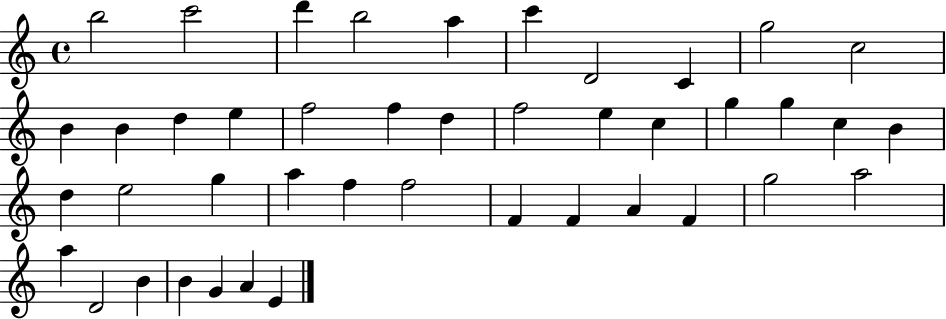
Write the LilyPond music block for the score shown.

{
  \clef treble
  \time 4/4
  \defaultTimeSignature
  \key c \major
  b''2 c'''2 | d'''4 b''2 a''4 | c'''4 d'2 c'4 | g''2 c''2 | \break b'4 b'4 d''4 e''4 | f''2 f''4 d''4 | f''2 e''4 c''4 | g''4 g''4 c''4 b'4 | \break d''4 e''2 g''4 | a''4 f''4 f''2 | f'4 f'4 a'4 f'4 | g''2 a''2 | \break a''4 d'2 b'4 | b'4 g'4 a'4 e'4 | \bar "|."
}